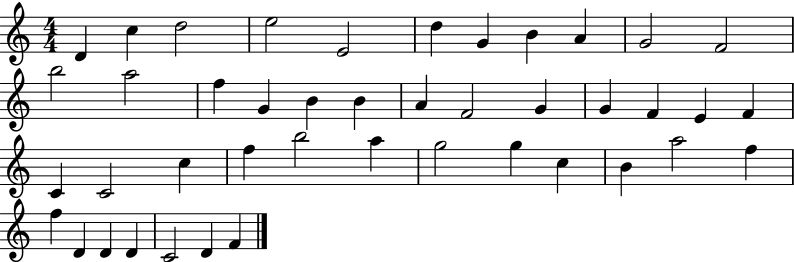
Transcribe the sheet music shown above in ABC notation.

X:1
T:
M:4/4
L:1/8
K:C
D2 c2 d4 | e4 E4 | d2 G2 B2 A2 | G4 F4 |
b4 a4 | f2 G2 B2 B2 | A2 F4 G2 | G2 F2 E2 F2 |
C2 C4 c2 | f2 b4 a2 | g4 g2 c2 | B2 a4 f2 |
f2 D2 D2 D2 | C4 D2 F2 |]